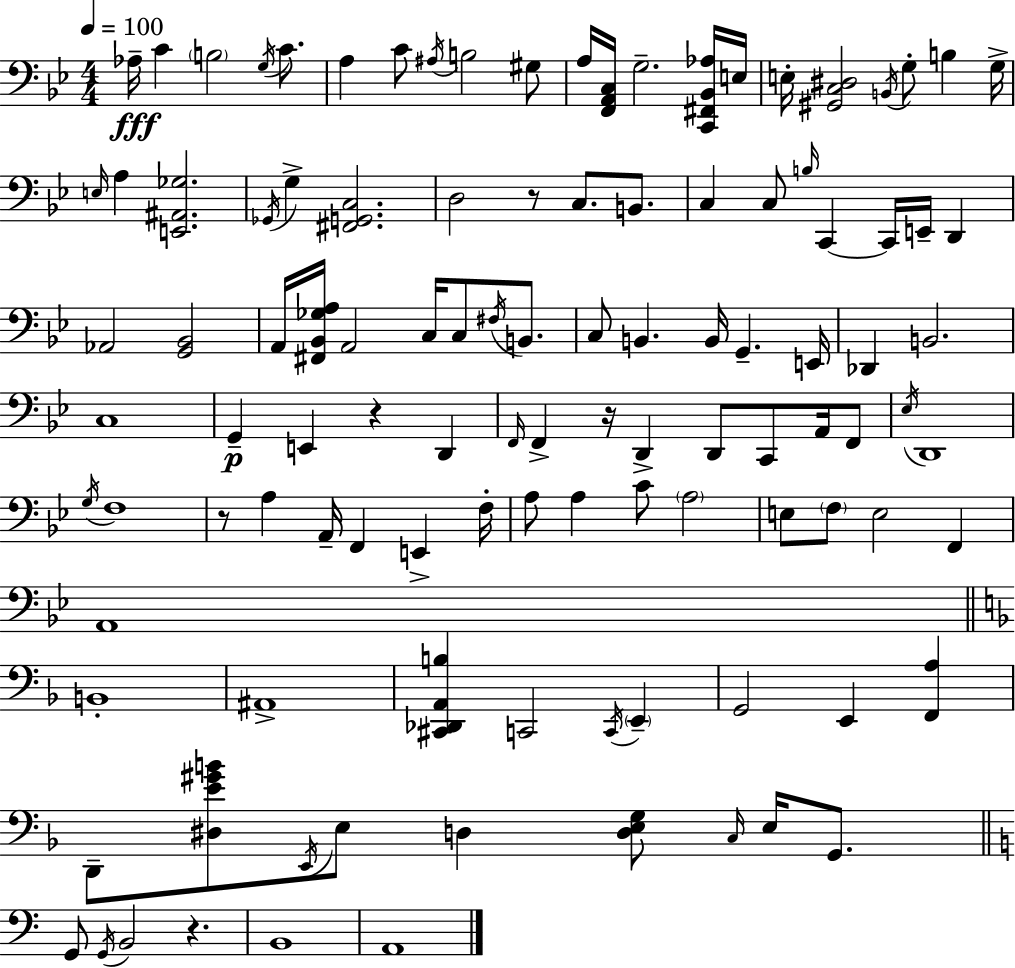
X:1
T:
M:4/4
L:1/8
Q:1/4=100
K:Gm clef=bass
!fff!!tenuto!_A,/2 C2 =B,4 {/G,/2} C3/2 | A,2 C {/^A,/2} =B,4 ^G, | A,/2 [F,,A,,C,]/2 !tenuto!G,6 [C,,^F,,B,,_A,]/2 =E,/2 | .=E,/2 [^G,,C,^D,]4 {/=B,,/2} .=G, =B,2 !accent!=G,/2 |
{=E,/2} A,2 [=E,,^A,,_G,]6 | {/_G,,/2} !accent!=G,2 [^F,,=G,,C,]6 | D,4 z C,3/2 =B,,3/2 | C,2 C, {=B,/2} C,,2- C,,/2 !tenuto!=E,,/2 D,,2 |
_A,,4 [G,,B,,]4 | A,,/2 [^F,,B,,_G,A,]/2 A,,4 C,/2 C, {/^F,/2} =B,,3/2 | C, =B,,3 =B,,/2 !tenuto!G,,3 =E,,/2 | _D,,2 =B,,6 |
C,8 | !p!!tenuto!G,,2 =E,,2 z2 D,,2 | {F,,/2} !accent!F,,2 z/2 !accent!D,,2 D,, C,, A,,/2 F,, | {/E,/2} D,,8 |
{/G,/2} F,8 | z A,2 !tenuto!A,,/2 F,,2 !accent!=E,,2 .F,/2 | A, A,2 C A,4 | =E, F, =E,4 F,,2 |
A,,8 ||
K:F clef=bass
.=B,,8 | !accent!^A,,8 | [^C,,_D,,A,,=B,]2 =C,,4 {/=C,,/2} !tenuto!E,,2 | G,,4 E,,2 [F,,A,]2 |
!tenuto!D,, [^D,E^G=B] {/E,,/2} E, =D,2 [=D,E,=G,] {C,/2} E,/2 =G,,3/2 ||
K:C clef=bass
G,, {/G,,/2} B,,4 z3 | B,,8 | A,,8 |]